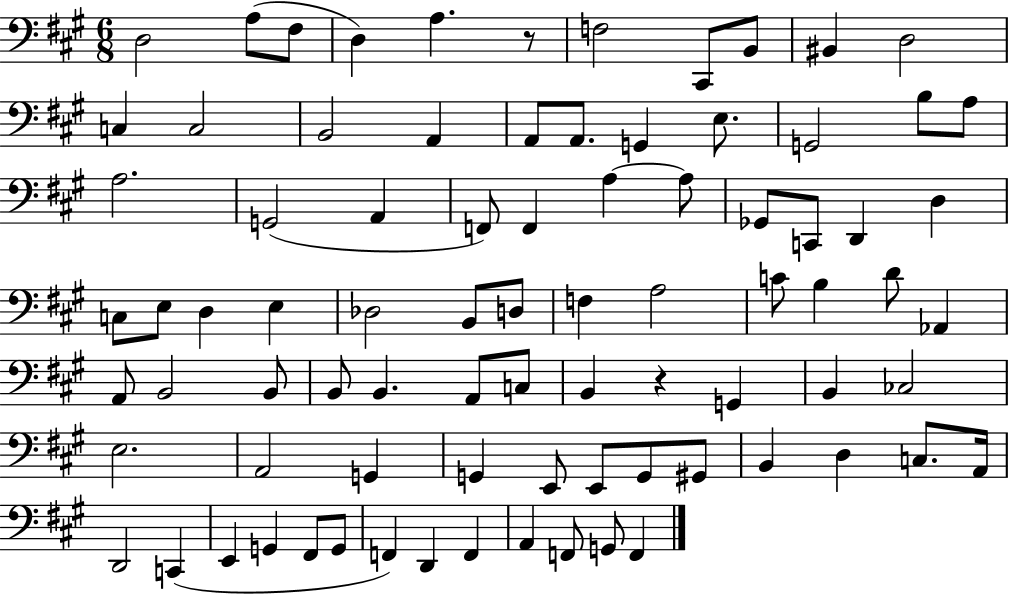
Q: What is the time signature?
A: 6/8